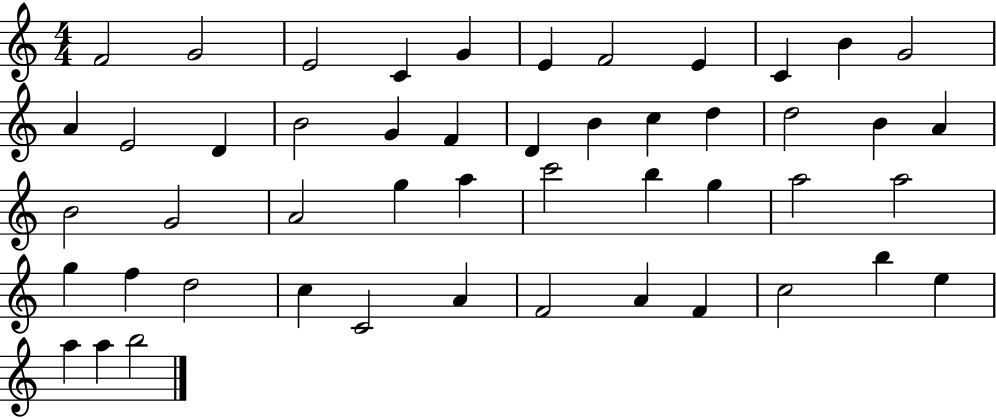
{
  \clef treble
  \numericTimeSignature
  \time 4/4
  \key c \major
  f'2 g'2 | e'2 c'4 g'4 | e'4 f'2 e'4 | c'4 b'4 g'2 | \break a'4 e'2 d'4 | b'2 g'4 f'4 | d'4 b'4 c''4 d''4 | d''2 b'4 a'4 | \break b'2 g'2 | a'2 g''4 a''4 | c'''2 b''4 g''4 | a''2 a''2 | \break g''4 f''4 d''2 | c''4 c'2 a'4 | f'2 a'4 f'4 | c''2 b''4 e''4 | \break a''4 a''4 b''2 | \bar "|."
}